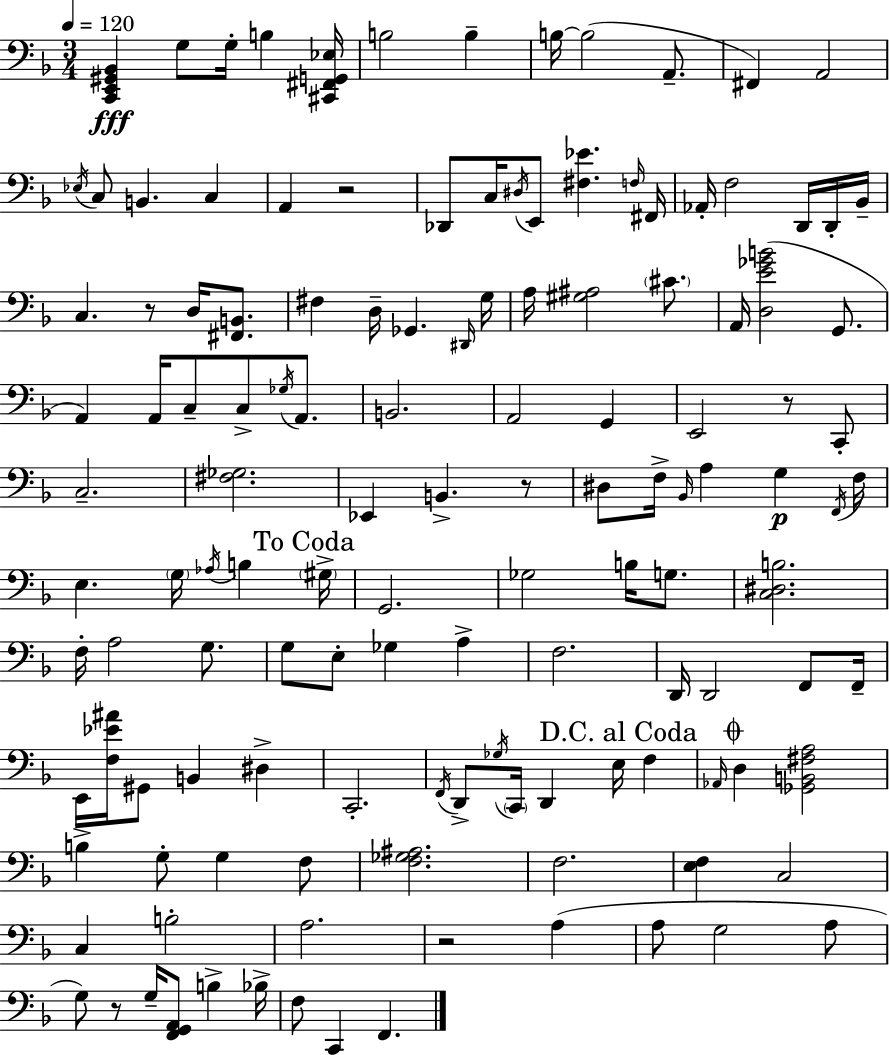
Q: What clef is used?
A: bass